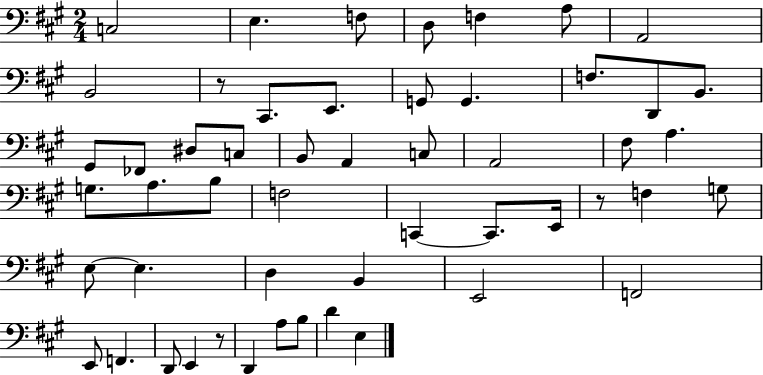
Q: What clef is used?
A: bass